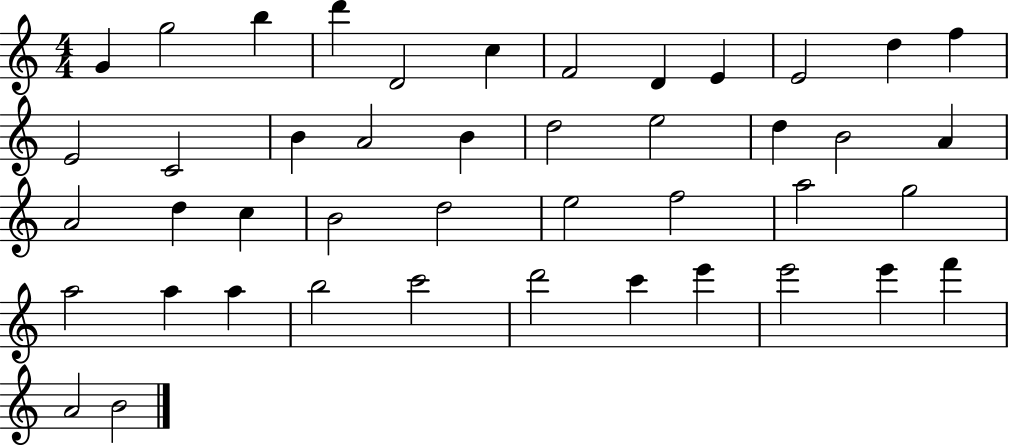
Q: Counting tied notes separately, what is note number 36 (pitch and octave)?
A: C6